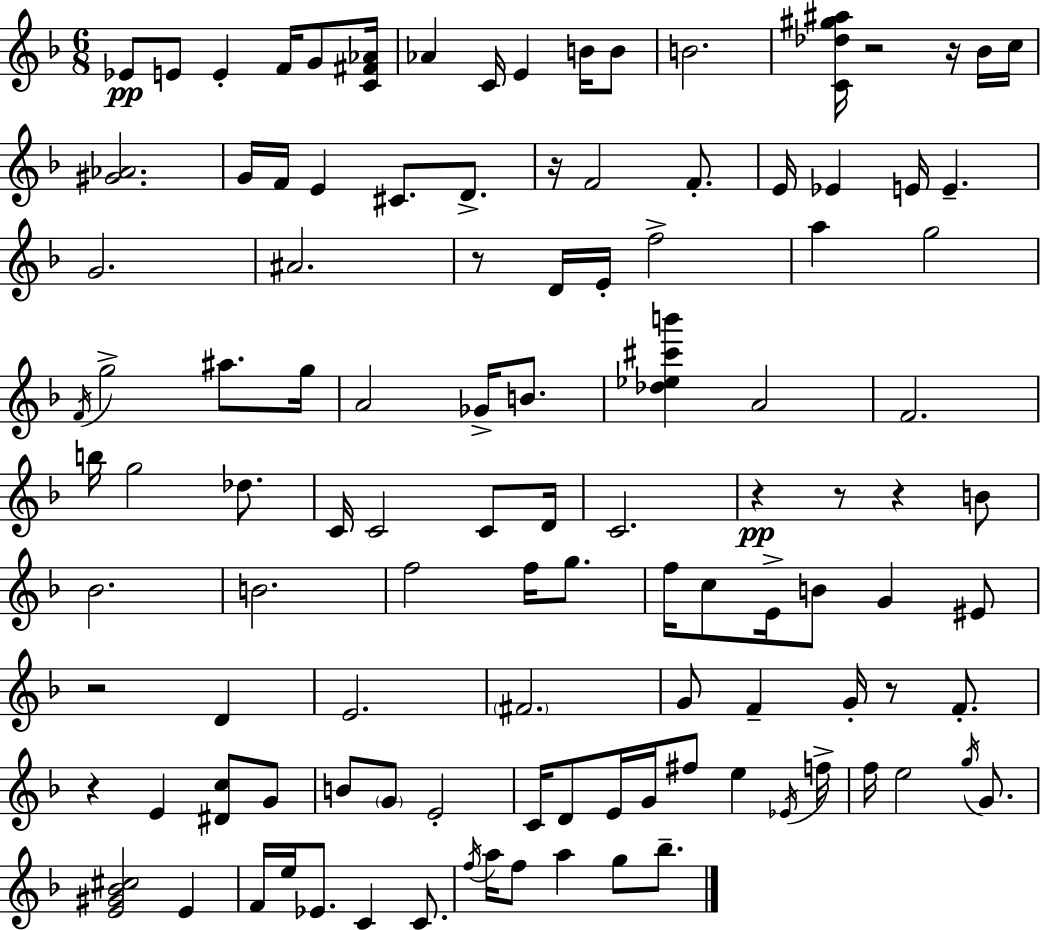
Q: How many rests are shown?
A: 10